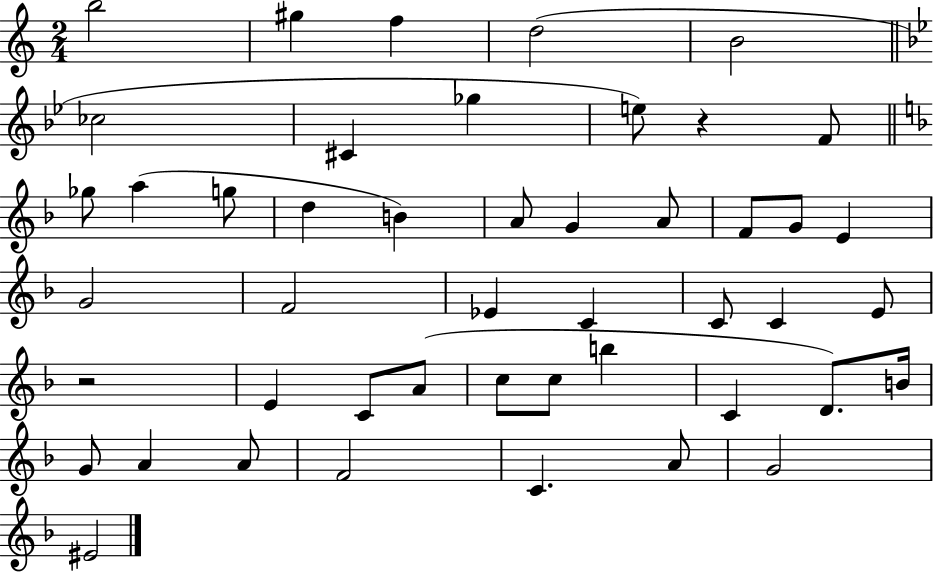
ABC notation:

X:1
T:
M:2/4
L:1/8
K:C
b4 | ^g2 f2 | (d4 | B4 ||
K:Gm
_c4 | ^C2 _g2 | =e) z2 F ||
K:F
_g (a2 =g | d2 =B2) | A G2 A | F G E2 |
G4 | F4 | _E2 C2 | C C2 E |
z4 | E2 C (A | c c =b2 | C2 D3/2) =B/2 |
G A2 A | F4 | C3 A | G4 |
^E4 |]